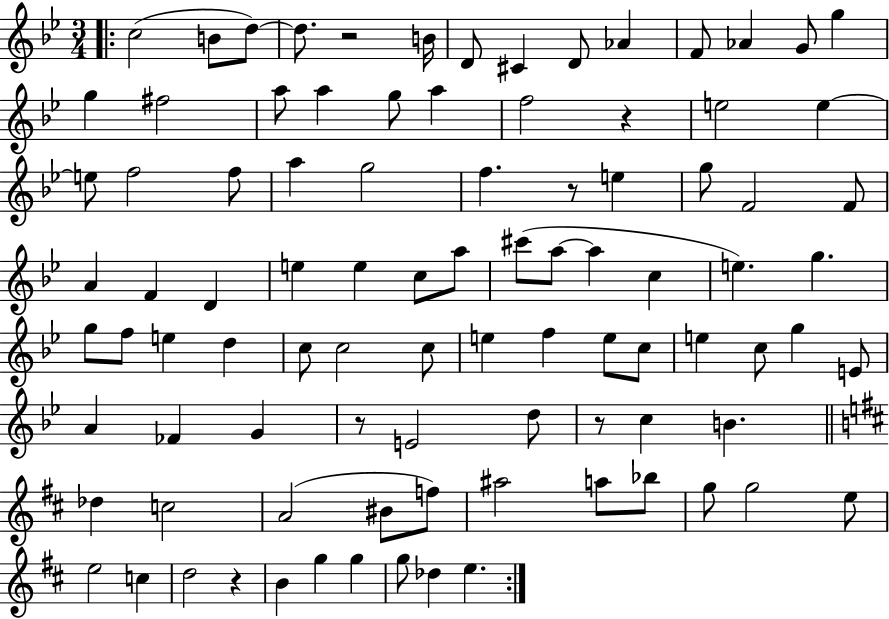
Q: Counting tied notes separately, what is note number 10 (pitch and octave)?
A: F4